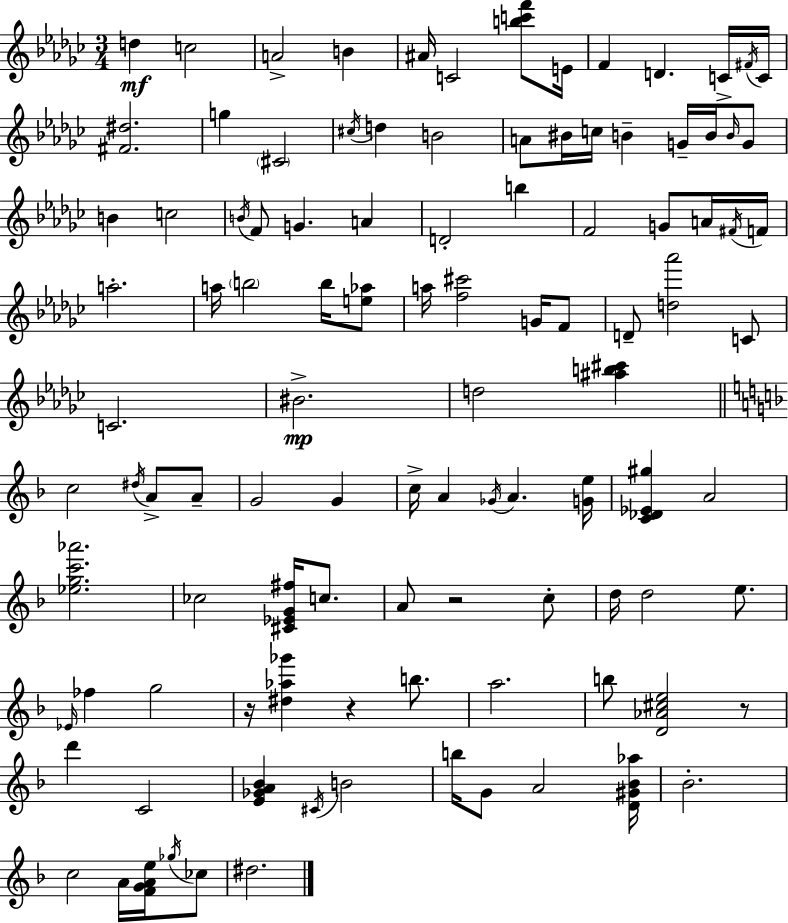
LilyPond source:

{
  \clef treble
  \numericTimeSignature
  \time 3/4
  \key ees \minor
  d''4\mf c''2 | a'2-> b'4 | ais'16 c'2 <b'' c''' f'''>8 e'16 | f'4 d'4. c'16-> \acciaccatura { fis'16 } c'16 | \break <fis' dis''>2. | g''4 \parenthesize cis'2 | \acciaccatura { cis''16 } d''4 b'2 | a'8 bis'16 c''16 b'4-- g'16-- b'16 \grace { b'16 } g'8 | \break b'4 c''2 | \acciaccatura { b'16 } f'8 g'4. a'4 | d'2-. b''4 | f'2 g'8 a'16 \acciaccatura { fis'16 } f'16 | \break a''2.-. | a''16 \parenthesize b''2 b''16 <e'' aes''>8 | a''16 <f'' cis'''>2 g'16 f'8 | d'8-- <d'' aes'''>2 c'8 | \break c'2. | bis'2.->\mp | d''2 <ais'' b'' cis'''>4 | \bar "||" \break \key d \minor c''2 \acciaccatura { dis''16 } a'8-> a'8-- | g'2 g'4 | c''16-> a'4 \acciaccatura { ges'16 } a'4. <g' e''>16 | <c' des' ees' gis''>4 a'2 | \break <ees'' g'' c''' aes'''>2. | ces''2 <cis' ees' g' fis''>16 c''8. | a'8 r2 c''8-. | d''16 d''2 e''8. | \break \grace { ees'16 } fes''4 g''2 | r16 <dis'' aes'' ges'''>4 r4 b''8. | a''2. | b''8 <d' aes' cis'' e''>2 r8 | \break d'''4 c'2 | <e' ges' a' bes'>4 \acciaccatura { cis'16 } b'2 | b''16 g'8 a'2 <d' gis' bes' aes''>16 | bes'2.-. | \break c''2 a'16 <f' g' a' e''>16 \acciaccatura { ges''16 } ces''8 | dis''2. | \bar "|."
}